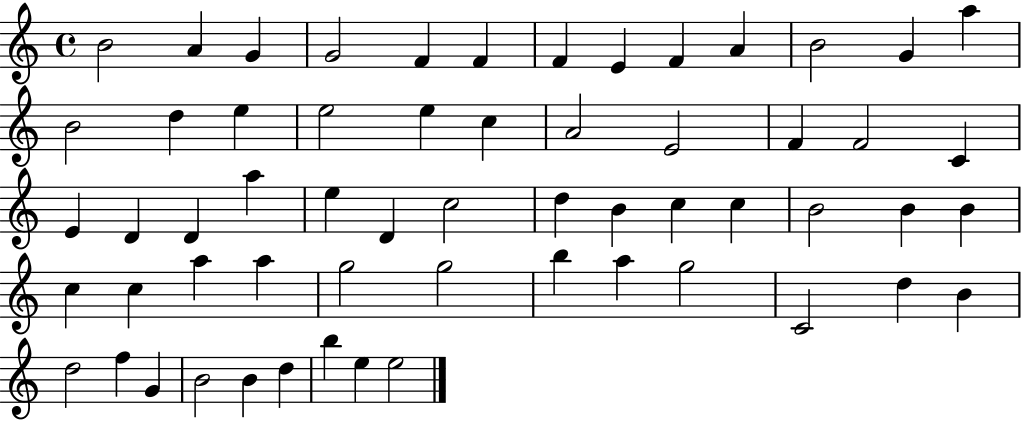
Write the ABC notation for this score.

X:1
T:
M:C
L:1/8
K:C
B4 A2 G2 | G4 F2 F2 | F2 E2 F2 A2 | B4 G2 a2 |
B4 d2 e2 | e4 e2 c2 | A4 E4 | F2 F4 C2 |
E2 D2 D2 a2 | e2 D2 c4 | d2 B2 c2 c2 | B4 B2 B2 |
c2 c2 a2 a2 | g4 g4 | b2 a2 g4 | C4 d2 B2 |
d4 f2 G2 | B4 B2 d2 | b2 e2 e4 |]